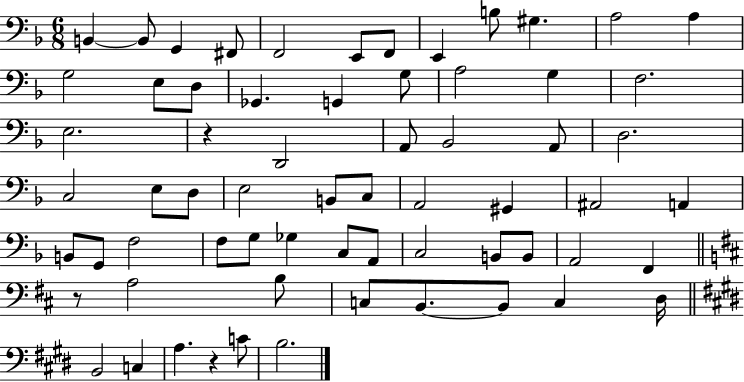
B2/q B2/e G2/q F#2/e F2/h E2/e F2/e E2/q B3/e G#3/q. A3/h A3/q G3/h E3/e D3/e Gb2/q. G2/q G3/e A3/h G3/q F3/h. E3/h. R/q D2/h A2/e Bb2/h A2/e D3/h. C3/h E3/e D3/e E3/h B2/e C3/e A2/h G#2/q A#2/h A2/q B2/e G2/e F3/h F3/e G3/e Gb3/q C3/e A2/e C3/h B2/e B2/e A2/h F2/q R/e A3/h B3/e C3/e B2/e. B2/e C3/q D3/s B2/h C3/q A3/q. R/q C4/e B3/h.